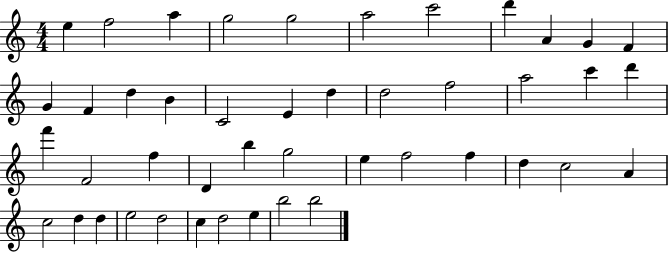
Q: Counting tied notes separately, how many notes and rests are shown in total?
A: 45